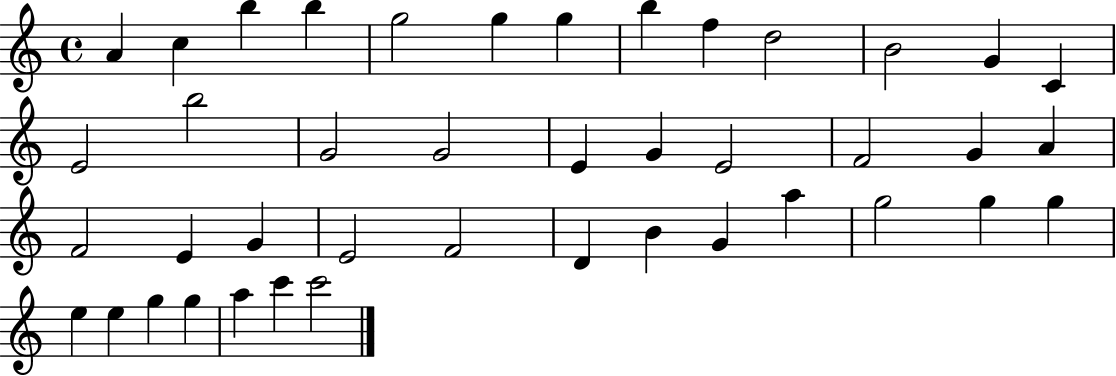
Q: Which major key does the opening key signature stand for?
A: C major